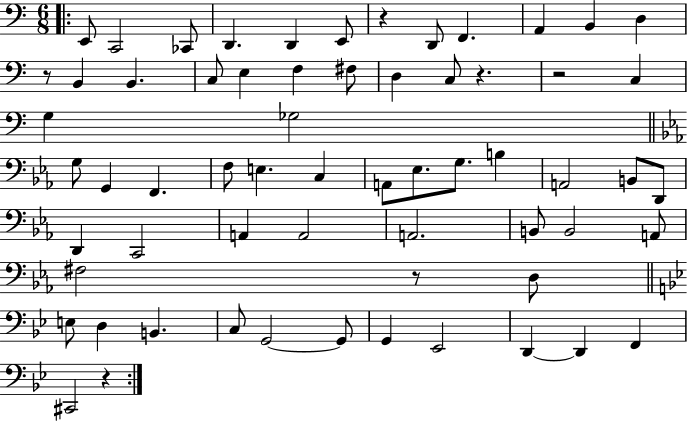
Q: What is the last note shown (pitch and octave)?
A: C#2